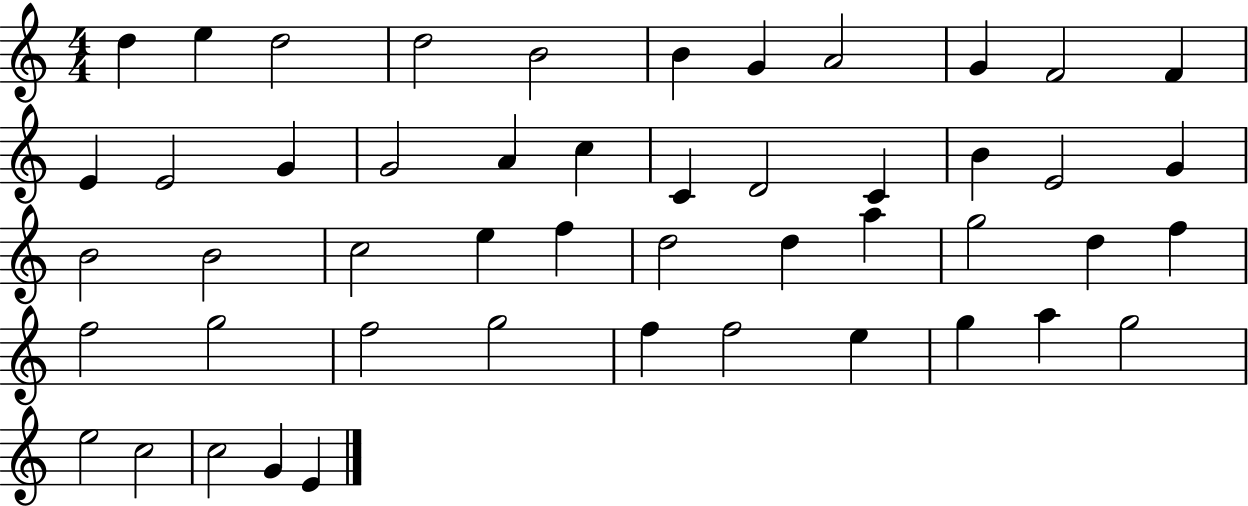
D5/q E5/q D5/h D5/h B4/h B4/q G4/q A4/h G4/q F4/h F4/q E4/q E4/h G4/q G4/h A4/q C5/q C4/q D4/h C4/q B4/q E4/h G4/q B4/h B4/h C5/h E5/q F5/q D5/h D5/q A5/q G5/h D5/q F5/q F5/h G5/h F5/h G5/h F5/q F5/h E5/q G5/q A5/q G5/h E5/h C5/h C5/h G4/q E4/q